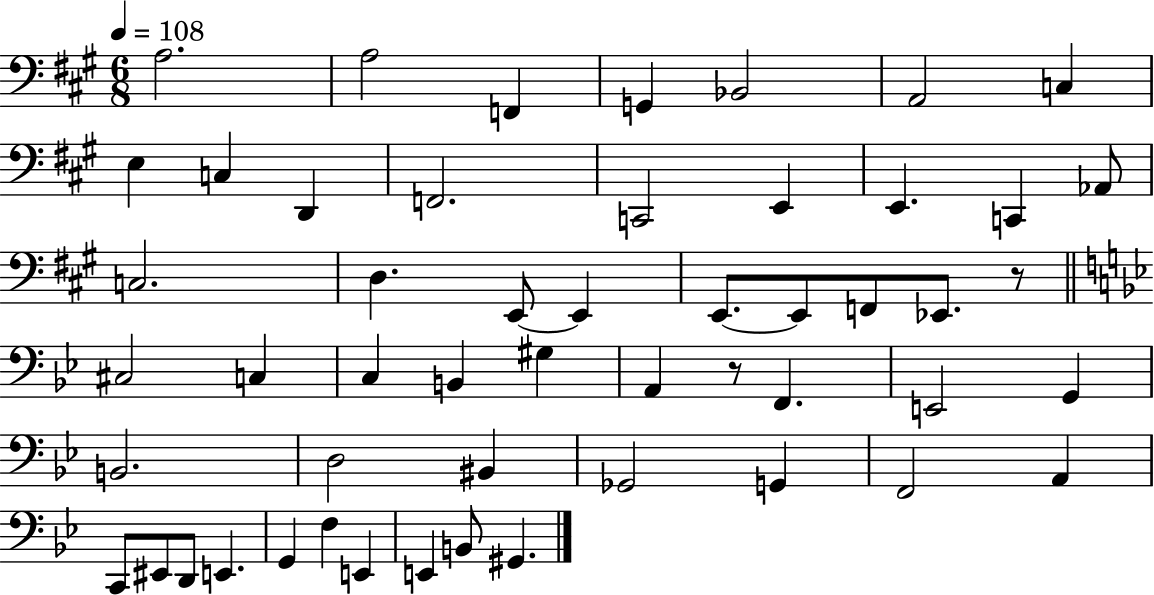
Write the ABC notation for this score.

X:1
T:
M:6/8
L:1/8
Q:1/4=108
K:A clef=bass
A,6 | A,4 =F,,2 | =G,,2 _B,,4 | A,,4 =C,2 |
E,2 =C,2 D,,2 | =F,,6 | =C,,4 E,,2 | E,,3 =C,,2 _A,, |
=C,6 | D,3 E,,- E,,2 | E,,3/2- E,, =F,, _E,,3/2 z ||
K:Bb clef=bass
^C,4 =C,2 | C,2 =B,,2 ^G,2 | A,,2 z F,,3 | =E,,4 G,,2 |
=B,,6 | D,4 ^B,,2 | _G,,4 =G,,2 | F,,4 A,,2 |
C,, ^E,, D,, =E,,3 | G,,2 F,2 =E,,2 | =E,,2 =B,, ^G,,3 |]